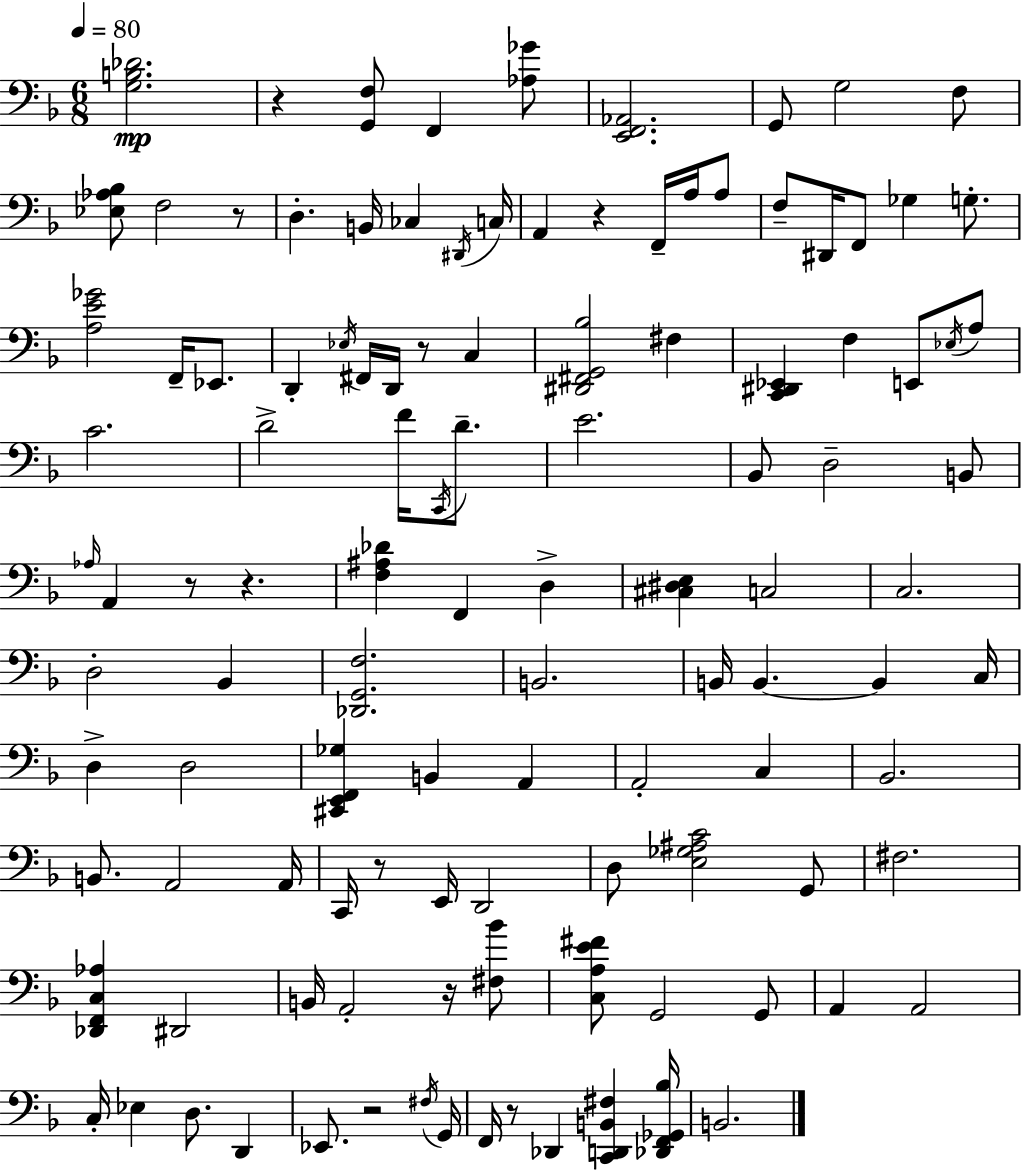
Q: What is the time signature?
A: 6/8